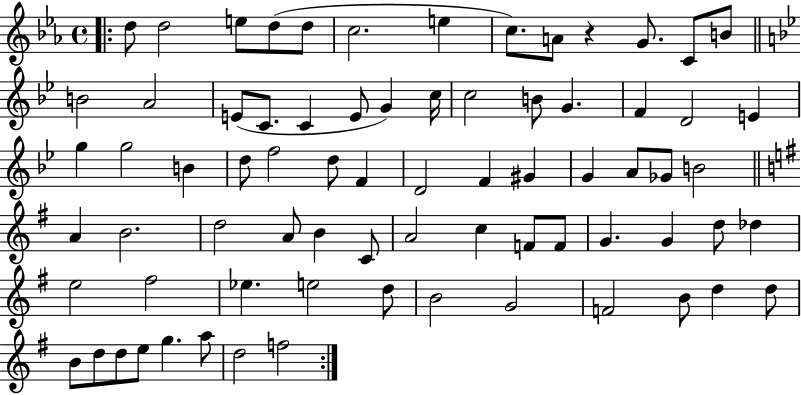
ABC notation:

X:1
T:
M:C
L:1/8
K:Eb
|: d d4 =e (d d | c6 =e2 | c3/2) =A z2 G3/2 C =B ||
K:Bb
=B4 A4 | (=E C3/2 C2 =E G2) c/2 | c4 =B G3 | F2 D4 =E2 |
g2 g4 =B2 | d f4 d F2 | D4 F2 ^G2 | G2 A _G =B4 ||
K:Em
A2 B6 | d4 A B2 C | A4 c2 =F =F | G3 G2 d _d2 |
e4 f4 | _e3 =e4 d | B4 G4 | =F4 B d2 d |
B d d e g3 a | d4 =f4 :|